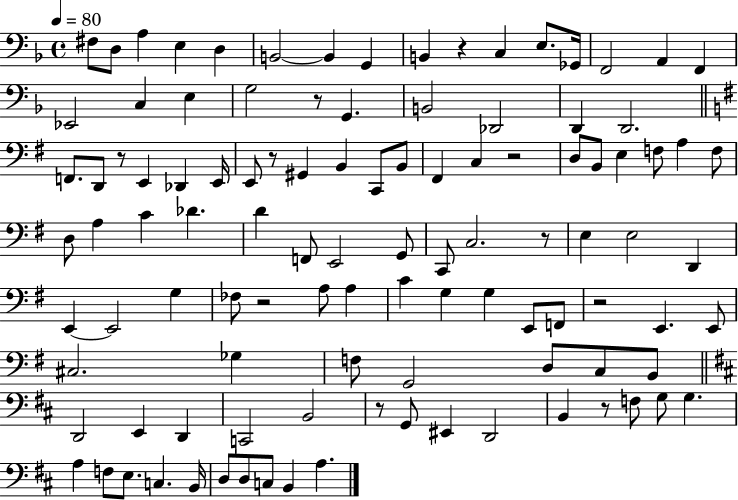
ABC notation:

X:1
T:
M:C
L:1/8
Q:1/4=80
K:F clef=bass
^F, D, A,2 E,2 D,2 | =B,,4- =B,,2 G,,2 | =B,,2 z2 C,2 E,3/2 _G,,/2 | F,,4 A,,2 F,,2 |
_E,,4 C,2 =E,2 | G,4 z G,,3 | =B,,4 _D,,4 | D,,2 D,,6 ||
K:G clef=bass
=F,,3/2 D,, z E,,2 _D,,2 E,,/2 | E,, z ^G,,2 B,,2 C,, B,, | F,,2 C,2 z4 | D, B,, E,2 =F, A,2 =F, |
D, A,2 C2 _D3 | D2 =F,, E,,4 G,, | C,, C,6 z | E,2 E,4 D,,2 |
E,,2- E,,4 G,2 | _F, z4 A, A,2 | C2 G,2 G,2 E,, =F,, | z4 E,,3 E,, |
^C,6 _G,2 | =F, G,,4 D, C, B,, ||
K:D clef=bass
D,,4 E,,2 D,,2 | =C,,4 B,,4 | z G,, ^E,,2 D,,4 | B,,2 z =F, G, G,3 |
A,2 =F, E,3/2 =C,3 B,,/2 | D, D, =C, B,,2 A,3 |]